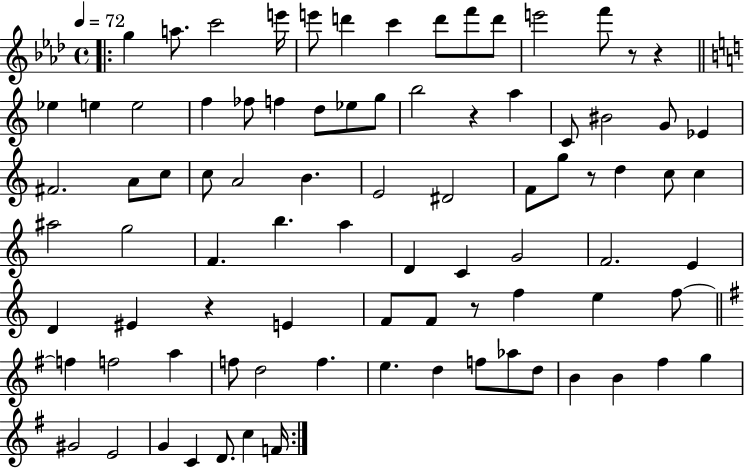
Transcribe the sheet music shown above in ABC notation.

X:1
T:
M:C
L:1/8
Q:1/4=72
K:Ab
|: g2 =a3/2 c'4 =e'/2 | =e' =d'2 c'2 =d' f' =d' | =e'4 f' z z2 ||
K:C
_e2 =e2 =e4 | f2 _f =f2 d _e g | b4 z2 a2 | C ^B4 G _E2 |
^F6 A c | c A4 B3 | E4 ^D4 | F g z d2 c c2 |
^a4 g4 | F3 b3 a2 | D2 C2 G4 | F6 E2 |
D2 ^E2 z2 =E2 | F F z f2 e2 f- ||
K:G
=f2 =f4 a2 | =f d4 =f3 | e3 d2 =f _a d | B2 B2 f2 g2 |
^G4 E4 | G2 C2 D3/2 c2 =F/2 :|